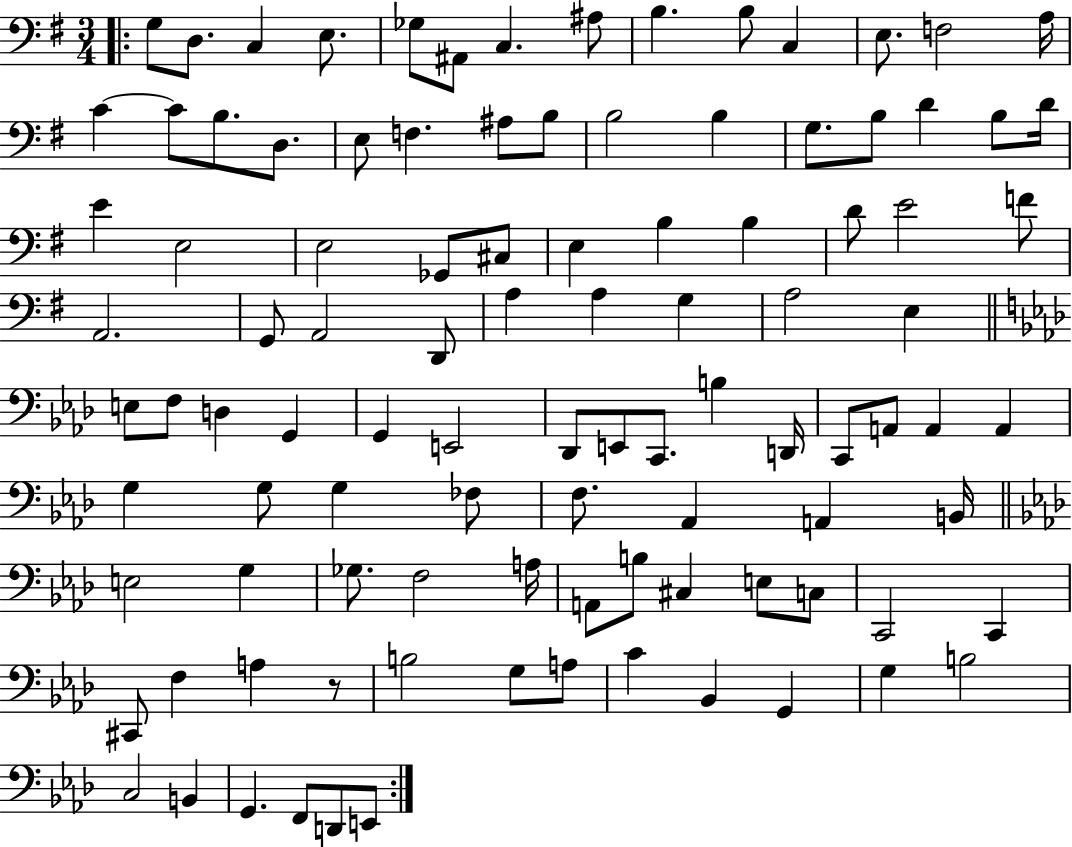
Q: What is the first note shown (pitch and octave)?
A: G3